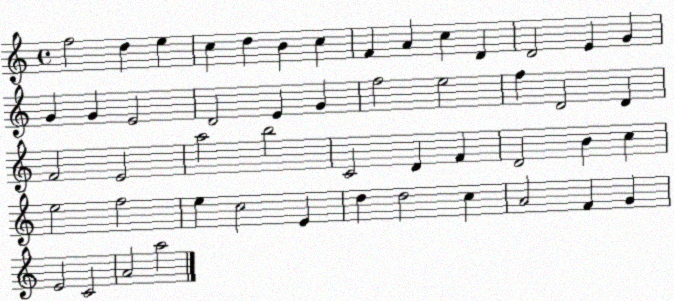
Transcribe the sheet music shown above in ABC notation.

X:1
T:
M:C
L:1/8
K:C
f4 d2 e2 | c2 d2 B2 c2 | F2 A2 c2 D2 | D4 E2 G2 |
G2 G2 E4 | D4 E2 G2 | f4 e4 | f2 D4 D2 |
F4 E4 | a4 b4 | C4 D2 F2 | D4 B2 c2 |
e4 f4 | e2 c4 E2 | d2 d4 c2 | A4 F2 G2 |
E4 C4 | A4 a4 |]